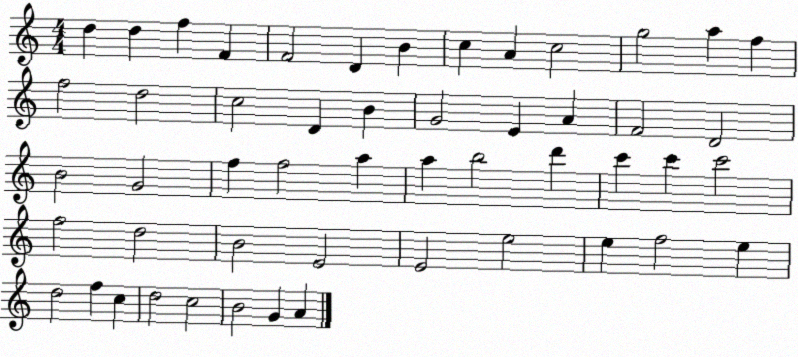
X:1
T:
M:4/4
L:1/8
K:C
d2 d2 f2 F2 | F4 D2 B2 | c2 A2 c4 | g4 a2 f2 |
f4 d4 | c4 D2 B2 | G4 E2 A2 | F4 D4 |
B4 G4 | f2 f4 a2 | a2 b4 d'2 | c'2 c'2 c'4 |
f4 d4 | B4 E4 | E4 e4 | e2 f4 e2 |
d4 f2 c2 | d4 c4 | B4 G2 A2 |]